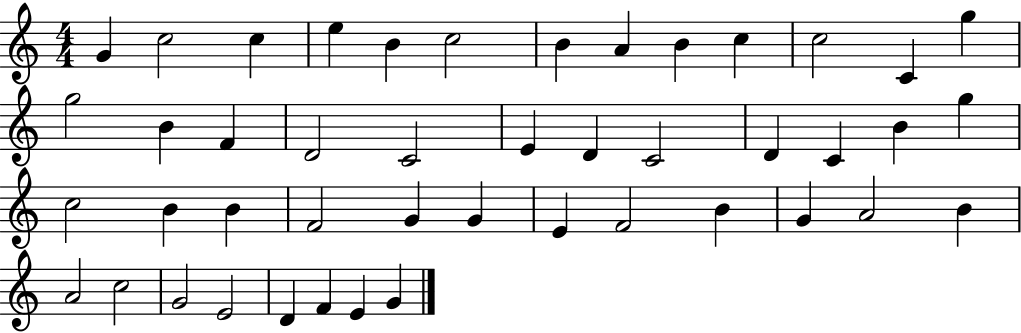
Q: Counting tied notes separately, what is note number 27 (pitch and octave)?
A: B4